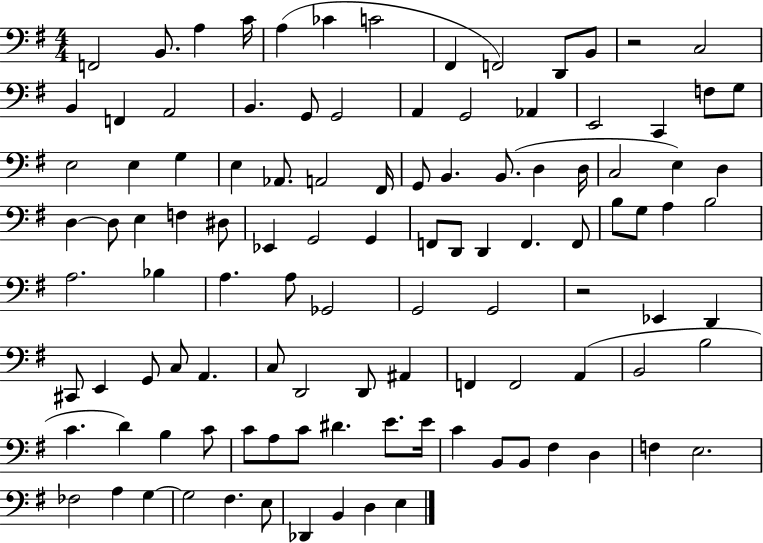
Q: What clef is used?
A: bass